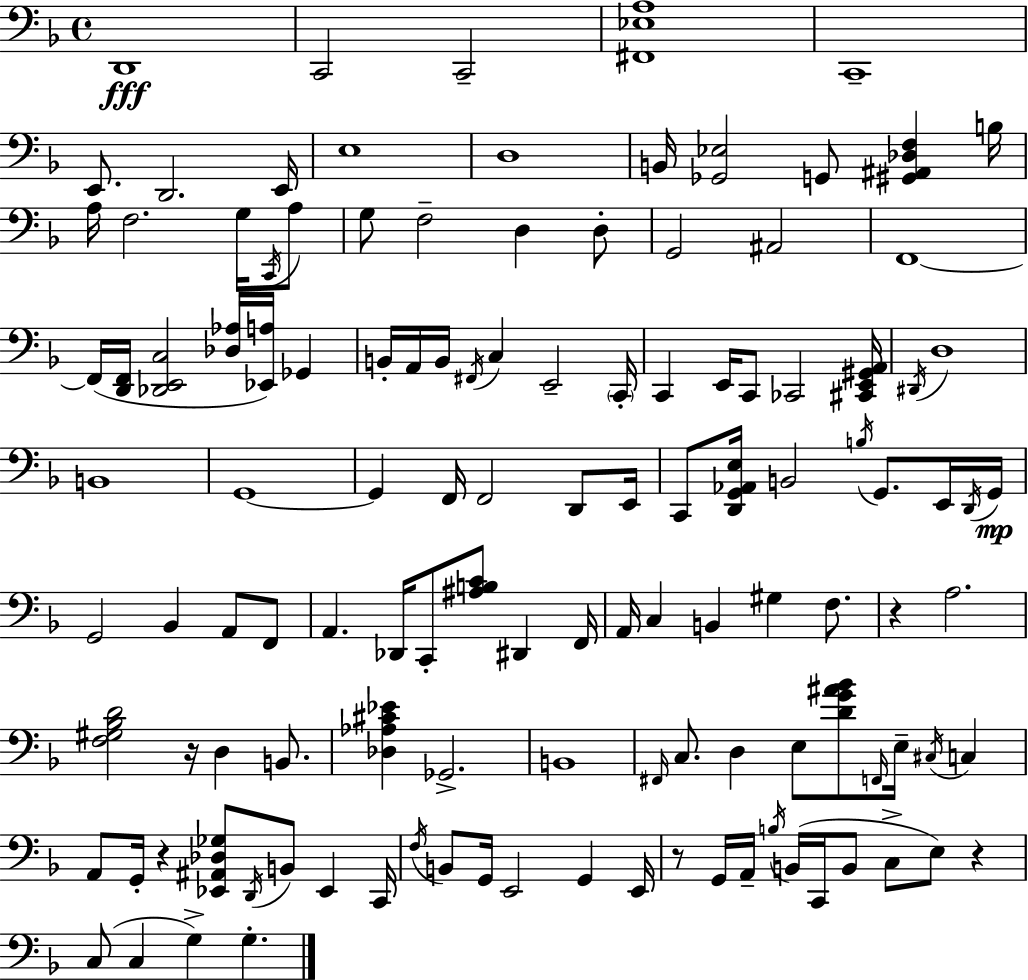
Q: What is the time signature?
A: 4/4